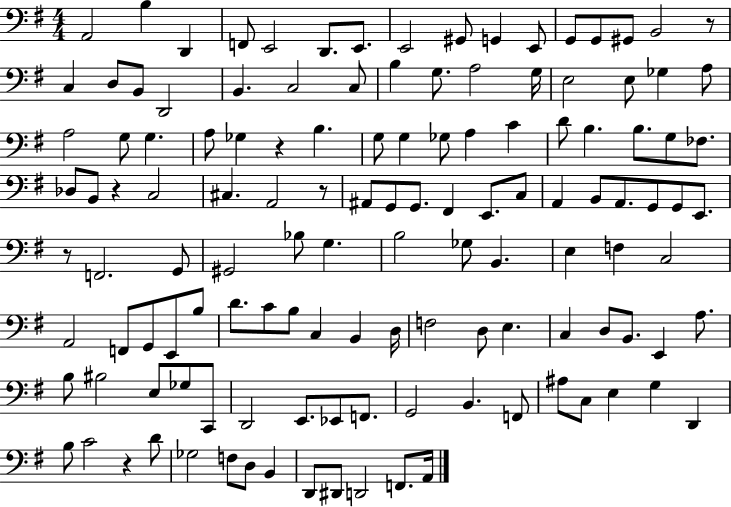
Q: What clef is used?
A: bass